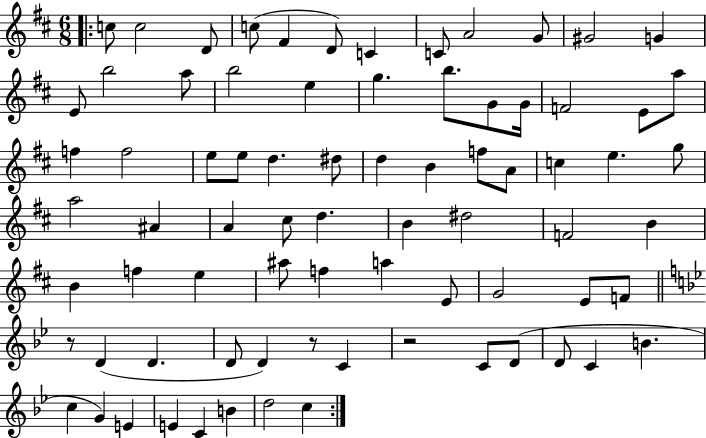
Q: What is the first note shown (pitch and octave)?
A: C5